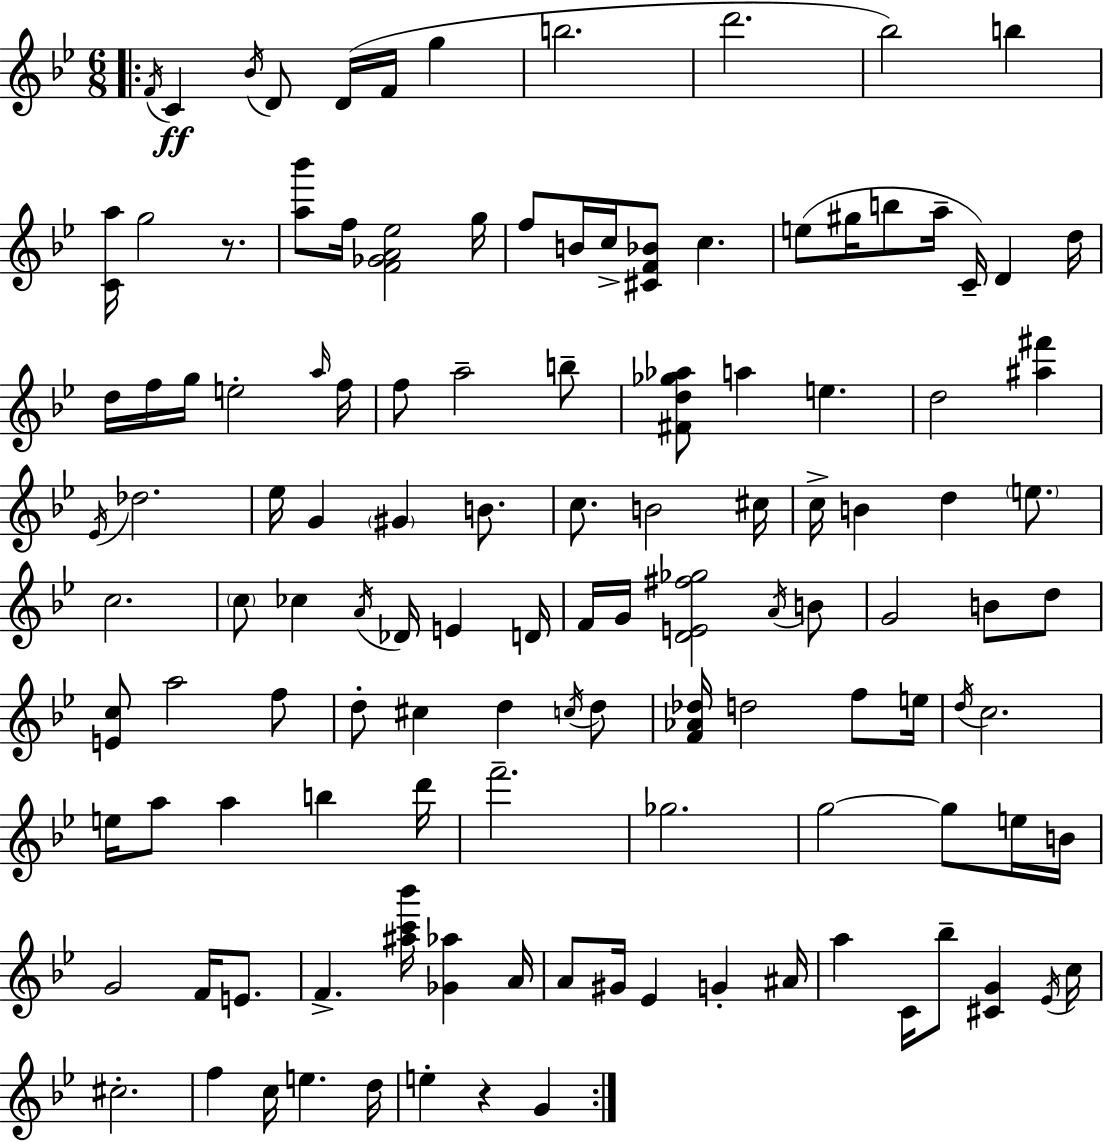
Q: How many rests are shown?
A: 2